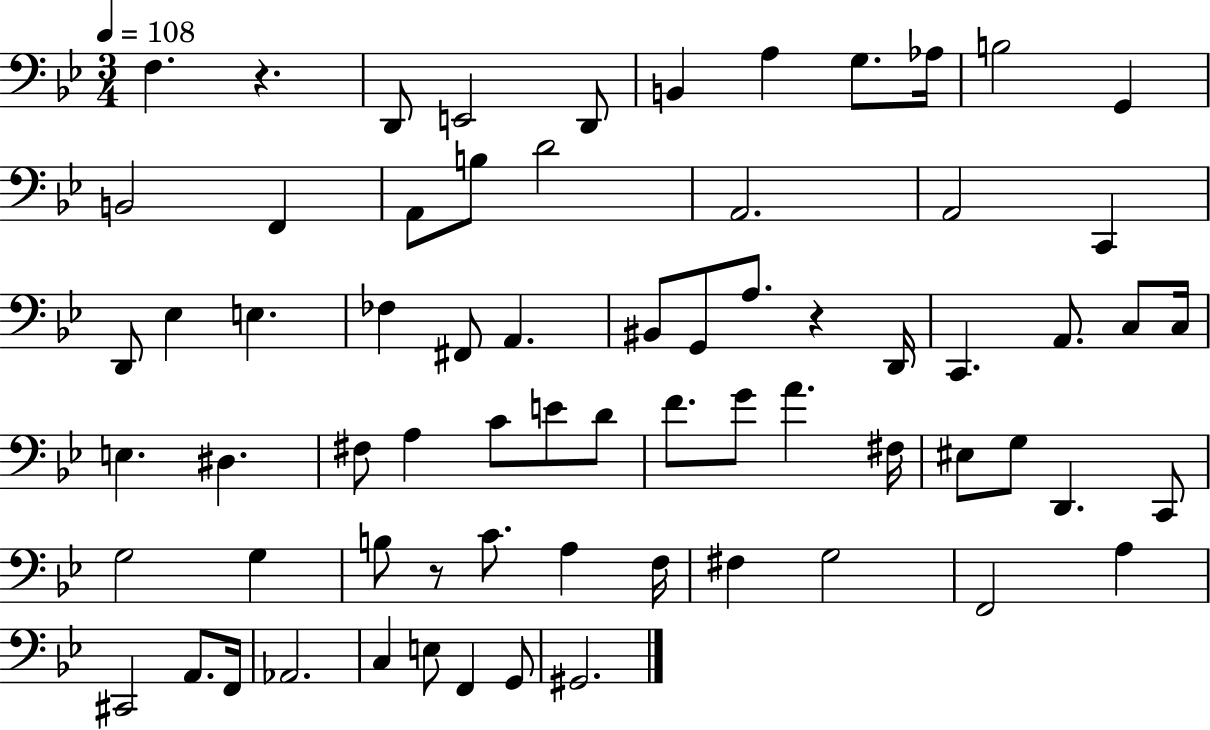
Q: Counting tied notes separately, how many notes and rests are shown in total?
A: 69